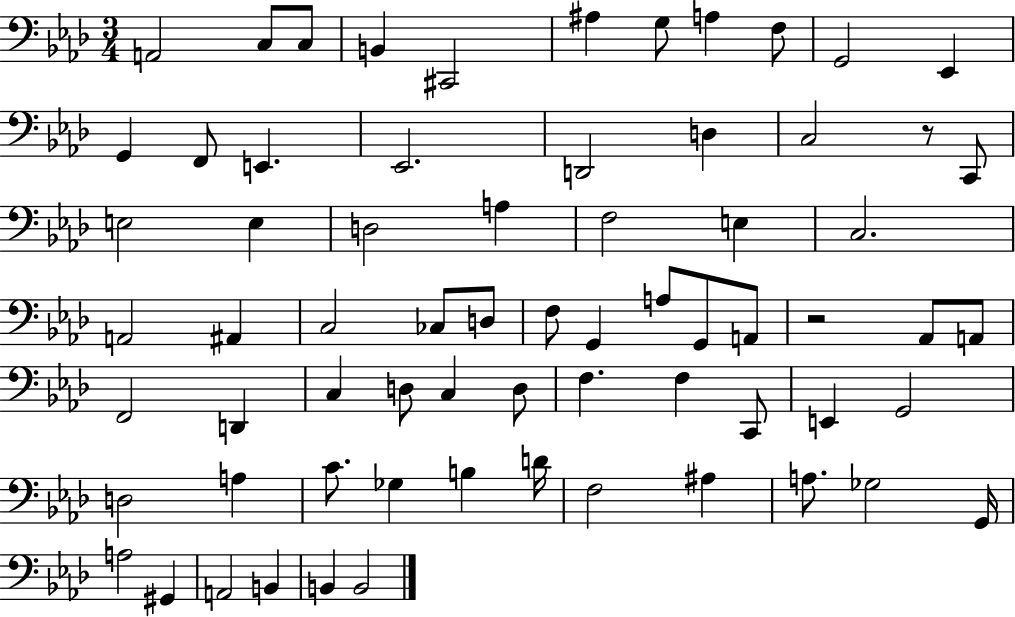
X:1
T:
M:3/4
L:1/8
K:Ab clef=bass
=A,,4 C, C, | =B,,2 ^C,,4 | ^A,2 G, =A,2 F, | G,,4 E,,2 |
G,,2 F,, =E,,3 | E,,6 | =D,,4 =D,2 | C,4 z C,, |
=E,4 =E,2 | =D,4 =A,2 | F,4 =E,2 | C,6 |
=A,,4 ^A,,2 | C,4 _C, =D, | F, G,,2 =A, G,, =A,, | z4 A,, =A,, |
F,,4 =D,,2 | C,2 =D, C,2 =D, | F,3 F,2 C,, | =E,,2 G,,4 |
=D,4 =A,2 | C3/2 _G,2 =B,2 =D/2 | F,4 ^A,2 | =A,3/2 _G,4 =G,,/2 |
=A,4 ^G,,2 | =A,,4 =B,,2 | =B,,2 =B,,4 |]